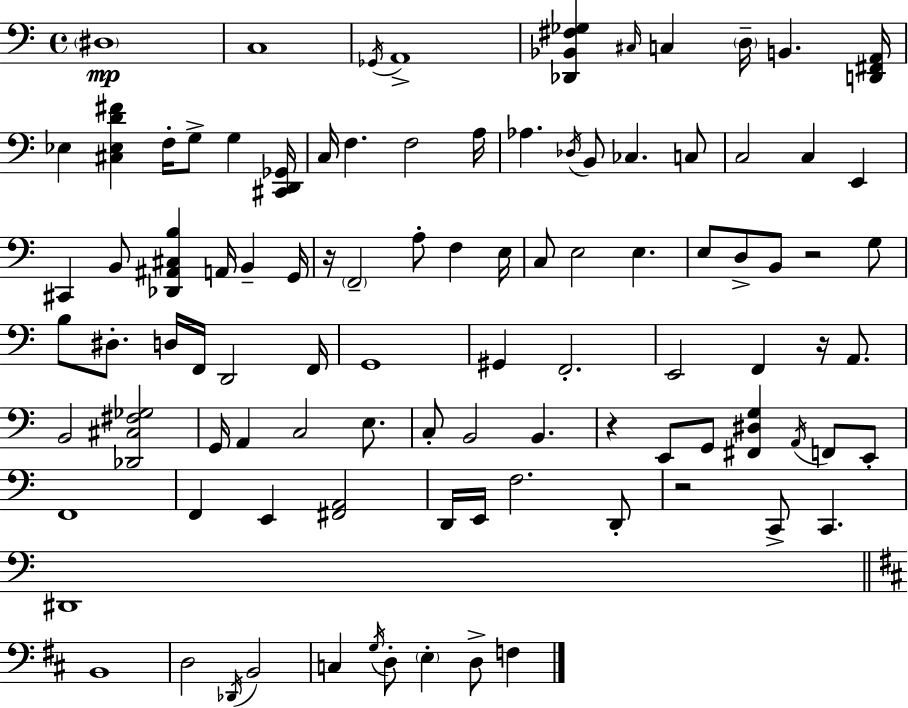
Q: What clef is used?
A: bass